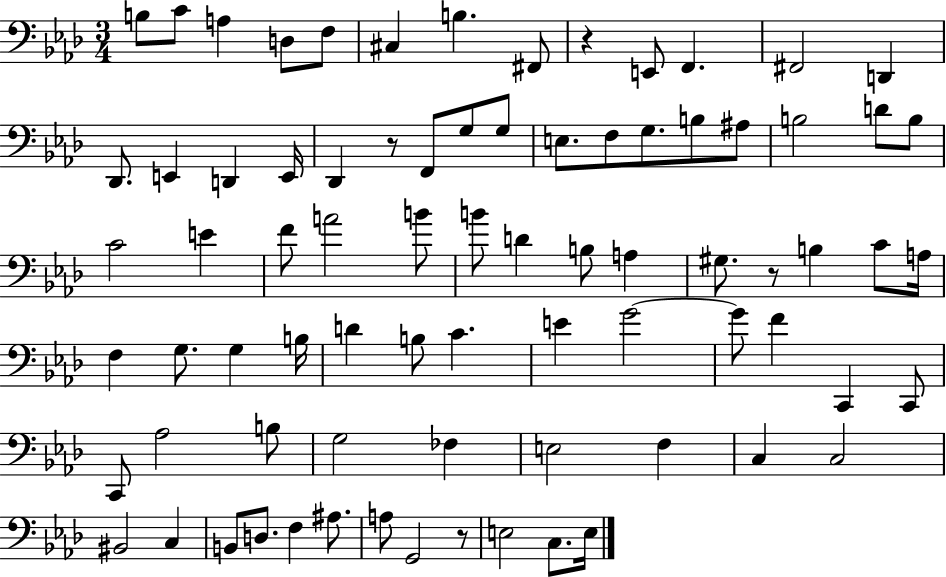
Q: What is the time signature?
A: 3/4